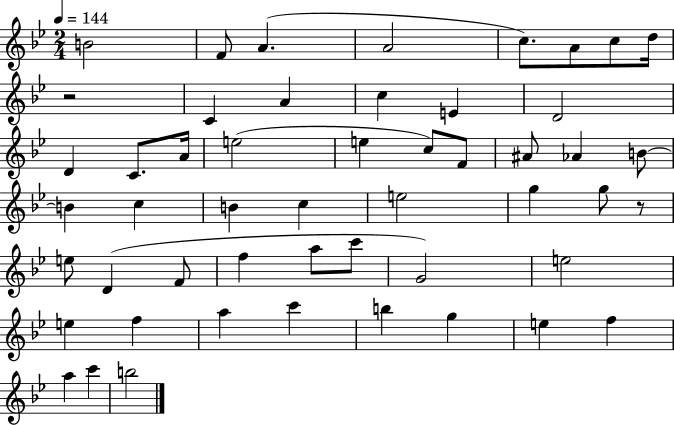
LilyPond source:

{
  \clef treble
  \numericTimeSignature
  \time 2/4
  \key bes \major
  \tempo 4 = 144
  b'2 | f'8 a'4.( | a'2 | c''8.) a'8 c''8 d''16 | \break r2 | c'4 a'4 | c''4 e'4 | d'2 | \break d'4 c'8. a'16 | e''2( | e''4 c''8) f'8 | ais'8 aes'4 b'8~ | \break b'4 c''4 | b'4 c''4 | e''2 | g''4 g''8 r8 | \break e''8 d'4( f'8 | f''4 a''8 c'''8 | g'2) | e''2 | \break e''4 f''4 | a''4 c'''4 | b''4 g''4 | e''4 f''4 | \break a''4 c'''4 | b''2 | \bar "|."
}